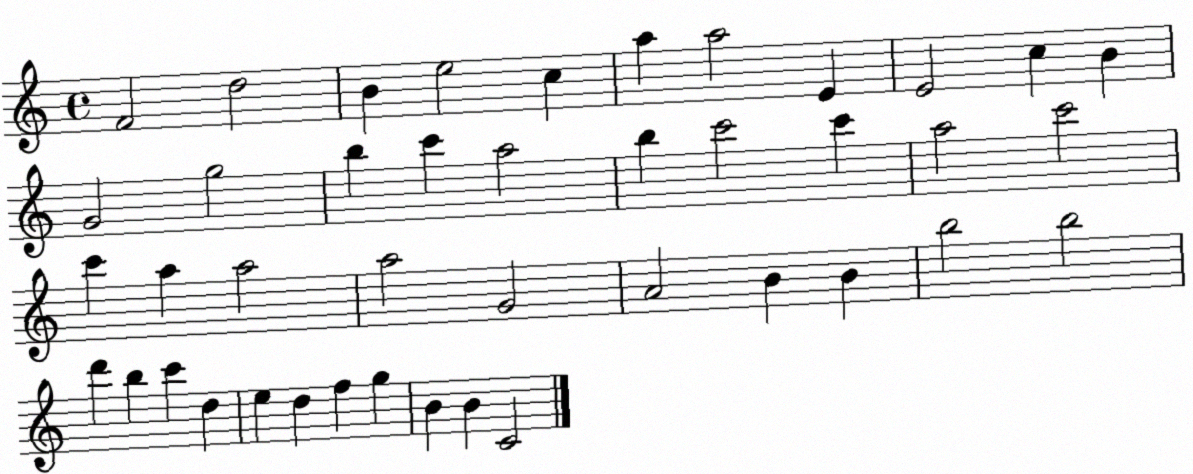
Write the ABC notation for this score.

X:1
T:
M:C
L:1/8
K:C
F4 d4 | B2 e4 c2 | a2 a4 E2 | E4 c2 B2 |
G4 g4 | b2 c'2 a4 | b2 c'4 c'2 | a4 c'4 |
c'2 a2 a4 | a4 G4 | A4 B2 B2 | b4 b4 |
d'2 b2 c'2 d2 | e2 d2 f2 g2 | B2 B2 C4 |]